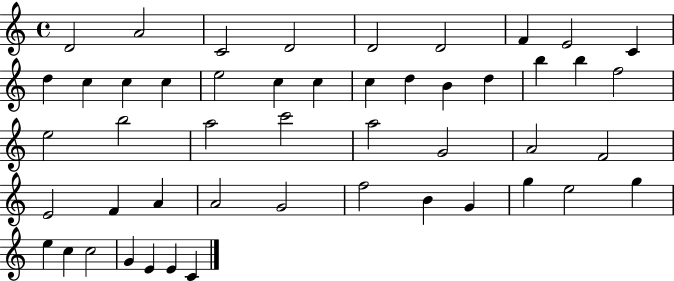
D4/h A4/h C4/h D4/h D4/h D4/h F4/q E4/h C4/q D5/q C5/q C5/q C5/q E5/h C5/q C5/q C5/q D5/q B4/q D5/q B5/q B5/q F5/h E5/h B5/h A5/h C6/h A5/h G4/h A4/h F4/h E4/h F4/q A4/q A4/h G4/h F5/h B4/q G4/q G5/q E5/h G5/q E5/q C5/q C5/h G4/q E4/q E4/q C4/q